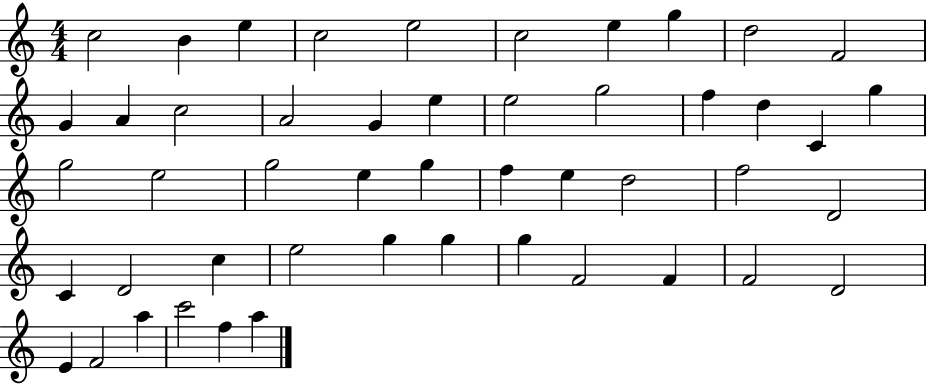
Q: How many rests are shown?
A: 0